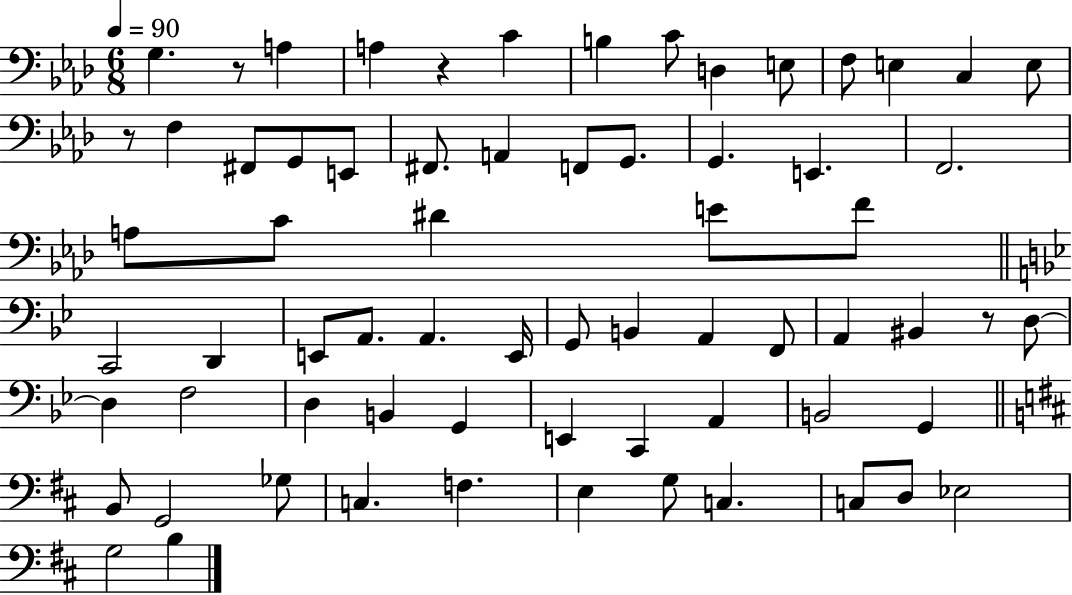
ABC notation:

X:1
T:
M:6/8
L:1/8
Q:1/4=90
K:Ab clef=bass
G,3 z =A,2 | =A,2 z2 C2 | =B,2 C =D,2 =E, | F, =E,2 C,2 =E, |
z F,2 ^F,, G,, =E,, | ^F,,3/2 =A,,2 =F,, G,,3/2 | G,,3 =E,,3 | F,,6 |
=A, C ^D2 =E F ||
K:Bb clef=bass
C,,4 D,,2 | =E,, A,,3/2 A,,3 =E,,/2 | G,, =B,,2 A,,2 F,, | A,,2 ^B,,2 z D,- |
D,2 F,4 | D,2 =B,,2 G,,2 | =E,,2 C,,2 A,,2 | =B,,4 G,,2 ||
K:D clef=bass
B,, G,,4 _G, | =C,3 =F,3 | E,2 G, =C,3 | =C, D, _E,4 |
G,4 B,2 |]